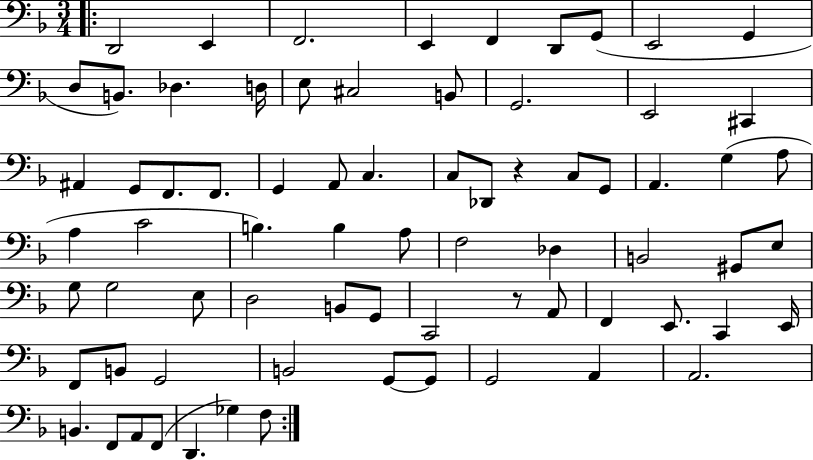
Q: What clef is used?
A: bass